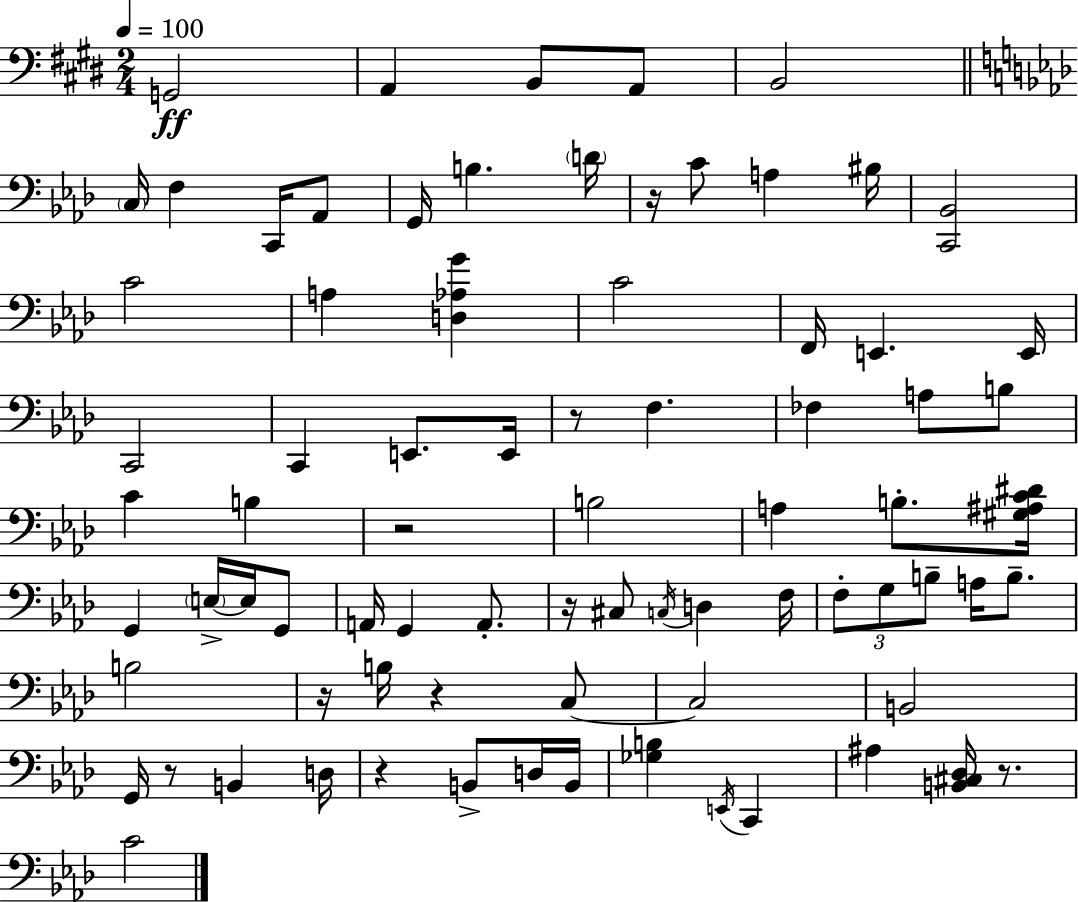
{
  \clef bass
  \numericTimeSignature
  \time 2/4
  \key e \major
  \tempo 4 = 100
  g,2\ff | a,4 b,8 a,8 | b,2 | \bar "||" \break \key aes \major \parenthesize c16 f4 c,16 aes,8 | g,16 b4. \parenthesize d'16 | r16 c'8 a4 bis16 | <c, bes,>2 | \break c'2 | a4 <d aes g'>4 | c'2 | f,16 e,4. e,16 | \break c,2 | c,4 e,8. e,16 | r8 f4. | fes4 a8 b8 | \break c'4 b4 | r2 | b2 | a4 b8.-. <gis ais c' dis'>16 | \break g,4 \parenthesize e16->~ e16 g,8 | a,16 g,4 a,8.-. | r16 cis8 \acciaccatura { c16 } d4 f16 | \tuplet 3/2 { f8-. g8 b8-- } a16 b8.-- | \break b2 | r16 b16 r4 c8~ | c2 | b,2 | \break g,16 r8 b,4 d16 | r4 b,8-> d16 b,16 | <ges b>4 \acciaccatura { e,16 } c,4 | ais4 <b, cis des>16 r8. | \break c'2 | \bar "|."
}